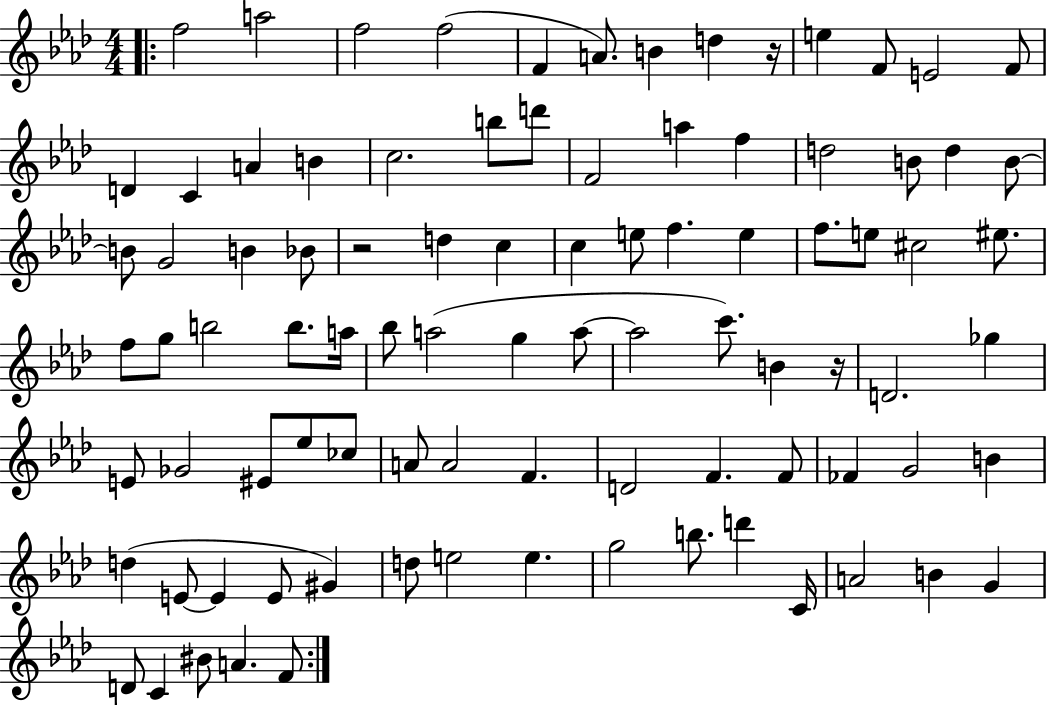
{
  \clef treble
  \numericTimeSignature
  \time 4/4
  \key aes \major
  \repeat volta 2 { \bar ".|:" f''2 a''2 | f''2 f''2( | f'4 a'8.) b'4 d''4 r16 | e''4 f'8 e'2 f'8 | \break d'4 c'4 a'4 b'4 | c''2. b''8 d'''8 | f'2 a''4 f''4 | d''2 b'8 d''4 b'8~ | \break b'8 g'2 b'4 bes'8 | r2 d''4 c''4 | c''4 e''8 f''4. e''4 | f''8. e''8 cis''2 eis''8. | \break f''8 g''8 b''2 b''8. a''16 | bes''8 a''2( g''4 a''8~ | a''2 c'''8.) b'4 r16 | d'2. ges''4 | \break e'8 ges'2 eis'8 ees''8 ces''8 | a'8 a'2 f'4. | d'2 f'4. f'8 | fes'4 g'2 b'4 | \break d''4( e'8~ e'4 e'8 gis'4) | d''8 e''2 e''4. | g''2 b''8. d'''4 c'16 | a'2 b'4 g'4 | \break d'8 c'4 bis'8 a'4. f'8 | }
}